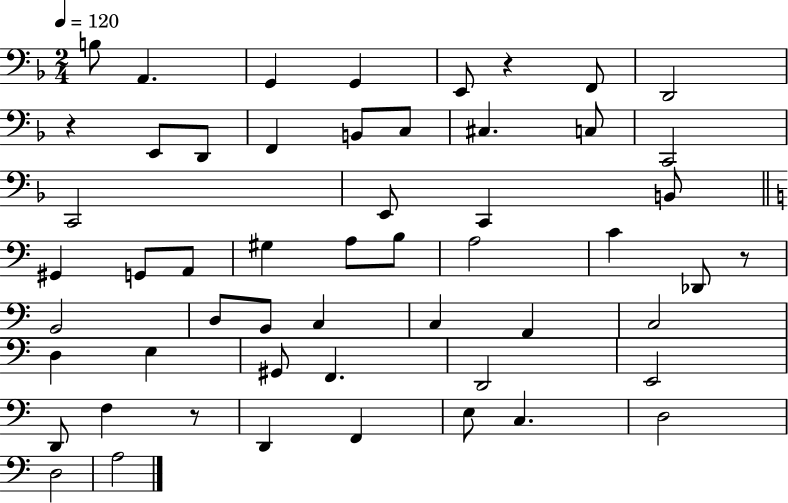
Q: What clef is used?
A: bass